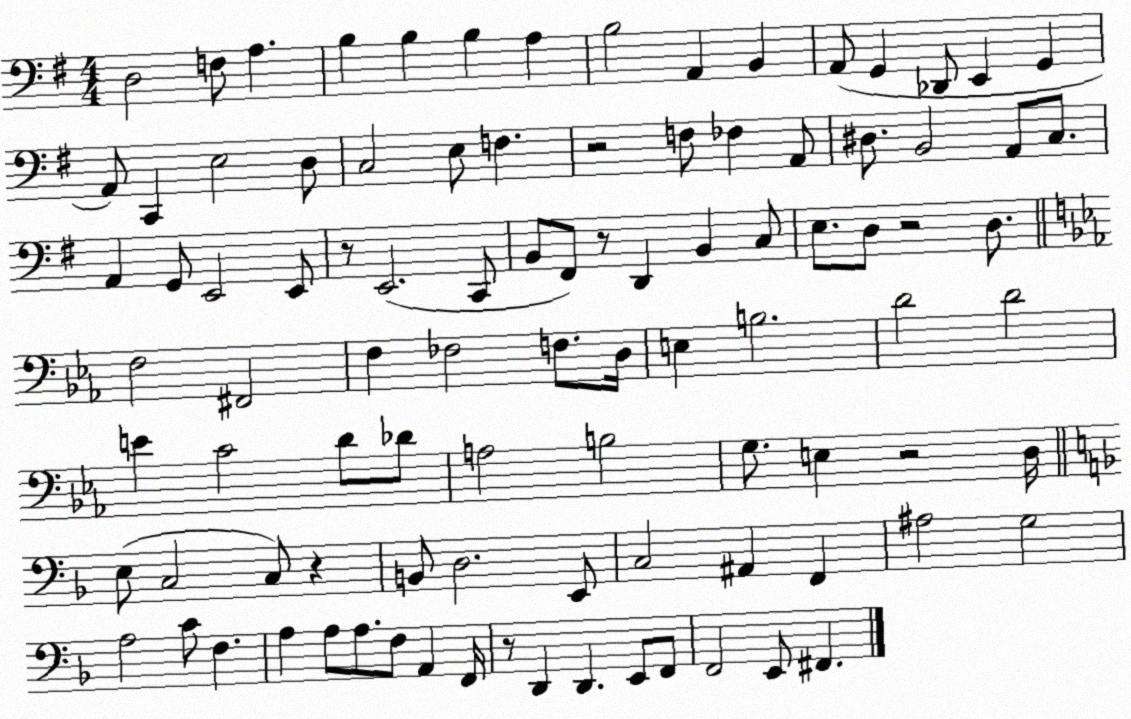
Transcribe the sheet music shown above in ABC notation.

X:1
T:
M:4/4
L:1/8
K:G clef=bass
D,4 =F, A,3 | B,2 B,2 B,2 A,2 | B,4 A,,2 B,,2 | (A,, G,,2 _D,, E,,2 G,,2 |
A,,) C,,2 E,4 D, | C,4 E, =F,3 | z4 =F, _F,2 A,, | ^D,3/2 B,,4 A,, C,3/2 |
A,,2 G,, E,,4 E,, | z (E,,6 C,, | B,, F,,) z D,,2 B,,2 C, | E,3/2 D, z4 D,3/2 ||
K:Cm clef=bass
F,4 ^F,,4 | F,2 _F,4 =F,3/2 D,/2 | =E,2 =B,6 | D4 D4 |
=E2 C4 D _D | =A,4 =B,4 | G,3/2 =E,2 z4 D,/2 ||
K:F clef=bass
(E, C,4 C,) z2 | =B,, D,6 E,, | C,4 ^A,,2 F,,2 | ^A,4 G,4 |
A,4 C F,3 | A,2 A, A,3/2 F, A,,2 F,,/2 | z D,,2 D,,3 E,, F,, | F,,4 E,, ^F,,3 |]